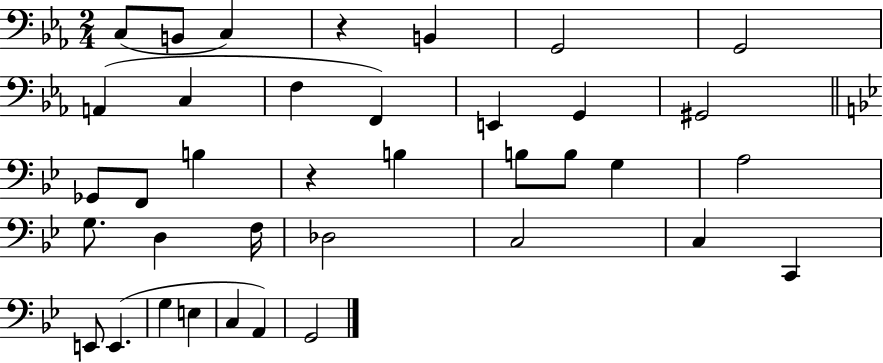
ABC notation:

X:1
T:
M:2/4
L:1/8
K:Eb clef=bass
(C, =B,, C,2) | z2 =B,,2 | G,,4 | G,,4 |
(=A,,2 C,2 | F,2 F,,2) | =E,,2 G,,2 | ^G,,4 ||
K:Bb clef=bass
_G,, F,, =B,2 | z2 =B,2 | =B, =B, G,2 | A,4 |
G,3/2 D,2 F,/2 | _D,4 | C,4 | C,2 C,,2 |
=E,, (=E,,3 | G,2 =E,2 | C,2 A,,2) | G,,4 |]